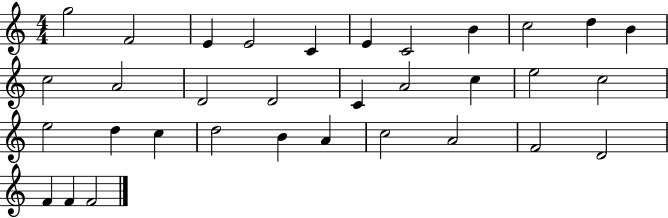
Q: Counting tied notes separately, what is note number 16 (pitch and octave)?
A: C4